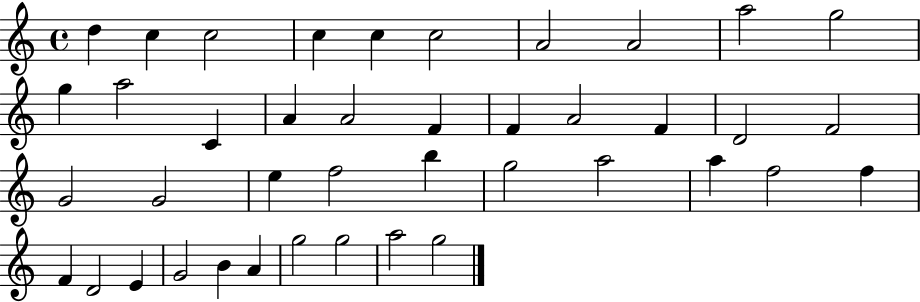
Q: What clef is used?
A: treble